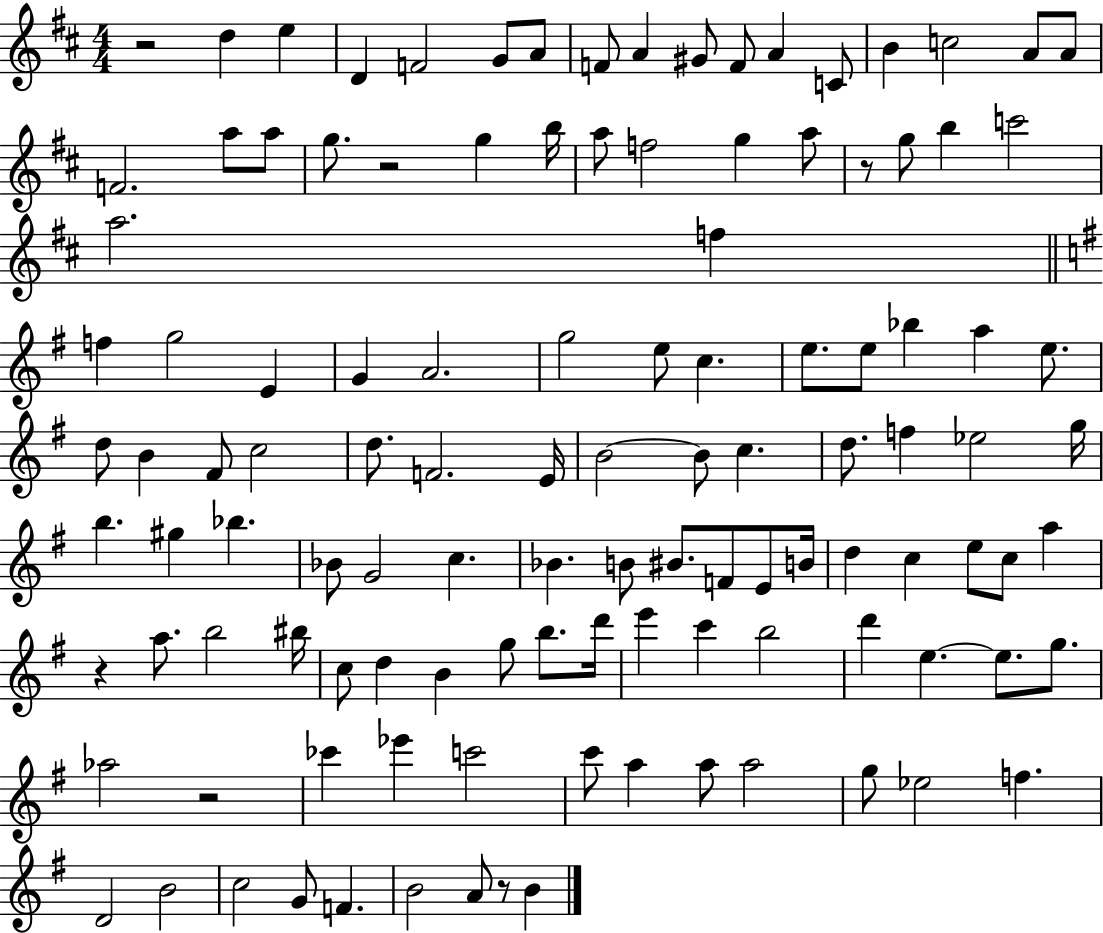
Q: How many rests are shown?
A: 6